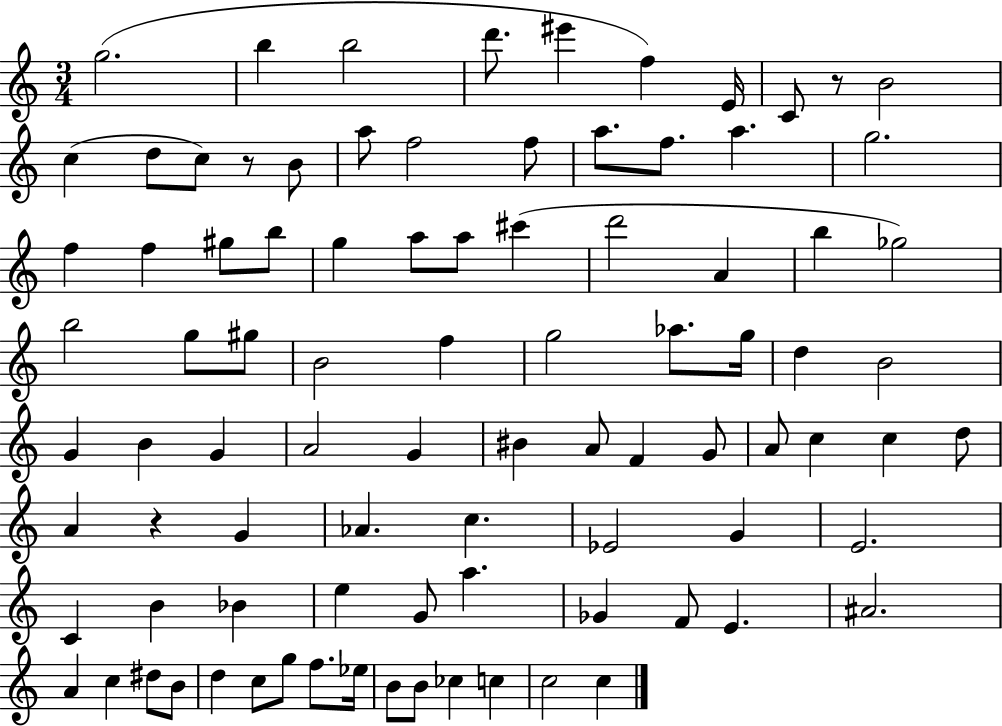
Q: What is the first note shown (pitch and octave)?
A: G5